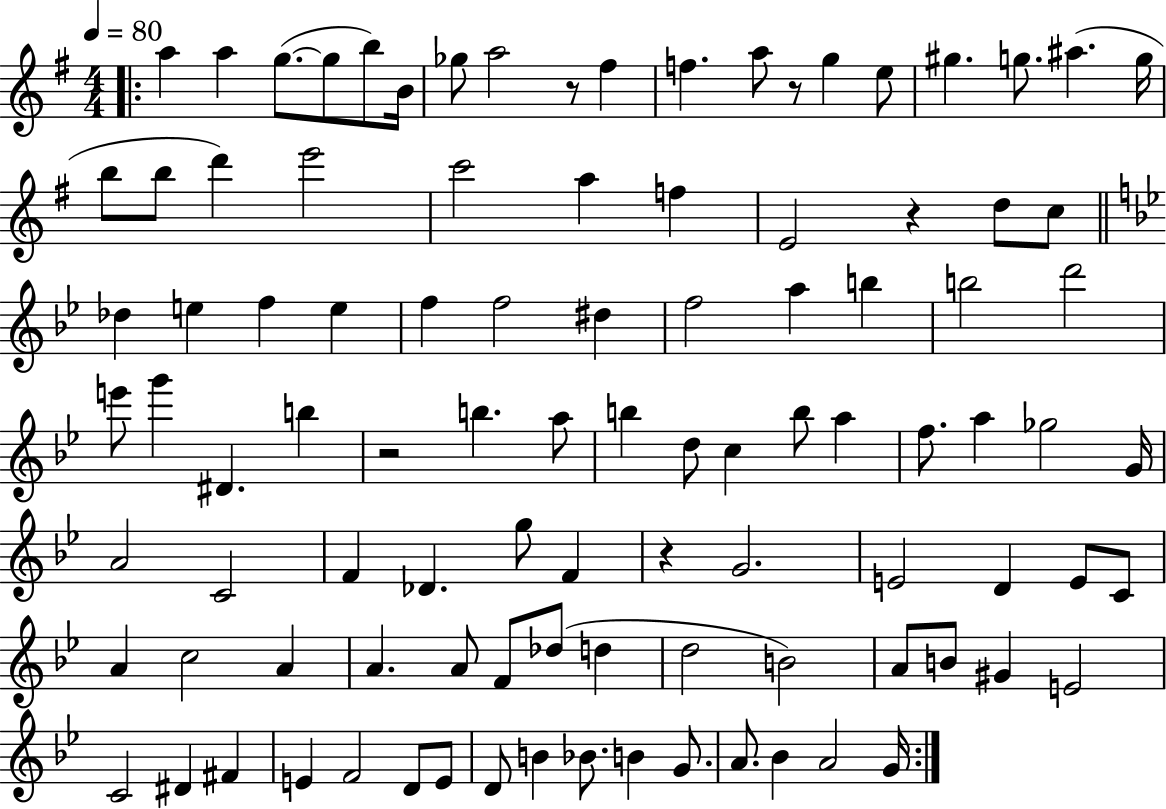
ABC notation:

X:1
T:
M:4/4
L:1/8
Q:1/4=80
K:G
|: a2 a2 (g3/2- g b) B/2 | _g a4 z f2 | =f3 a z g2 e | ^g3 =g3/2 (^a3 =g/2 |
b b d'2) e'4 | c'4 a2 =f2 | E4 z2 d c ||
K:Bb
_d2 =e2 f2 =e2 | f2 f4 ^d2 | f4 a2 =b2 | =b4 d'4 |
=e' g'2 ^D3 =b2 | z4 =b3 a | =b2 d c2 =b a2 | f3/2 a2 _g4 =G/2 |
A4 C4 | F2 _D3 g F2 | z2 G6 | =E4 D2 =E C |
A2 c4 A2 | A3 A F (_d =d2 | d4 =B4) | A =B ^G2 =E4 |
C4 ^D2 ^F2 | =E2 F4 D =E | D =B2 _B3/2 =B2 G3/2 | A3/2 B2 A4 G/2 :|